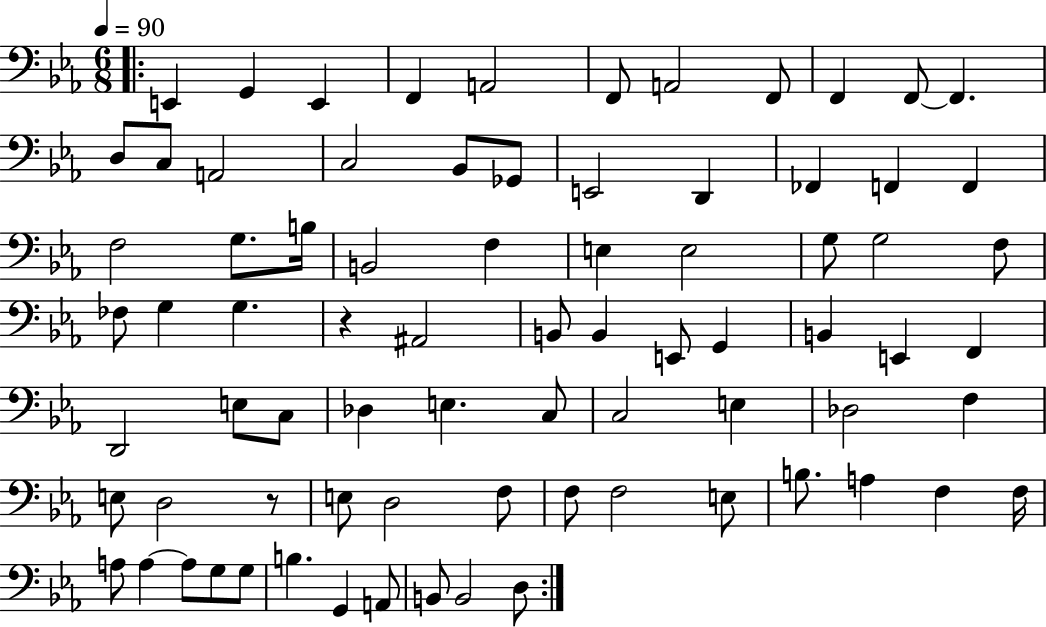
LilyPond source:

{
  \clef bass
  \numericTimeSignature
  \time 6/8
  \key ees \major
  \tempo 4 = 90
  \repeat volta 2 { \bar ".|:" e,4 g,4 e,4 | f,4 a,2 | f,8 a,2 f,8 | f,4 f,8~ f,4. | \break d8 c8 a,2 | c2 bes,8 ges,8 | e,2 d,4 | fes,4 f,4 f,4 | \break f2 g8. b16 | b,2 f4 | e4 e2 | g8 g2 f8 | \break fes8 g4 g4. | r4 ais,2 | b,8 b,4 e,8 g,4 | b,4 e,4 f,4 | \break d,2 e8 c8 | des4 e4. c8 | c2 e4 | des2 f4 | \break e8 d2 r8 | e8 d2 f8 | f8 f2 e8 | b8. a4 f4 f16 | \break a8 a4~ a8 g8 g8 | b4. g,4 a,8 | b,8 b,2 d8 | }
}